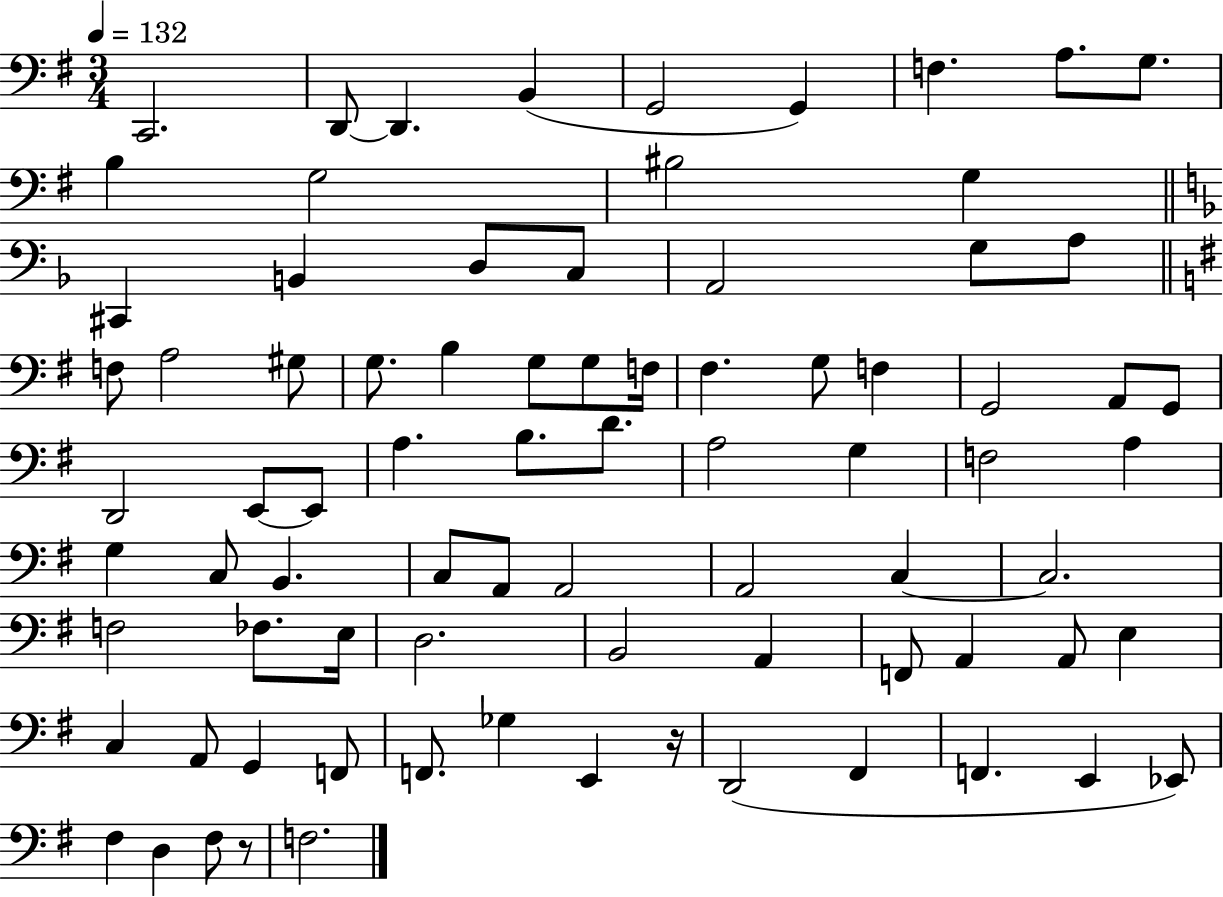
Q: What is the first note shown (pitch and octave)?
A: C2